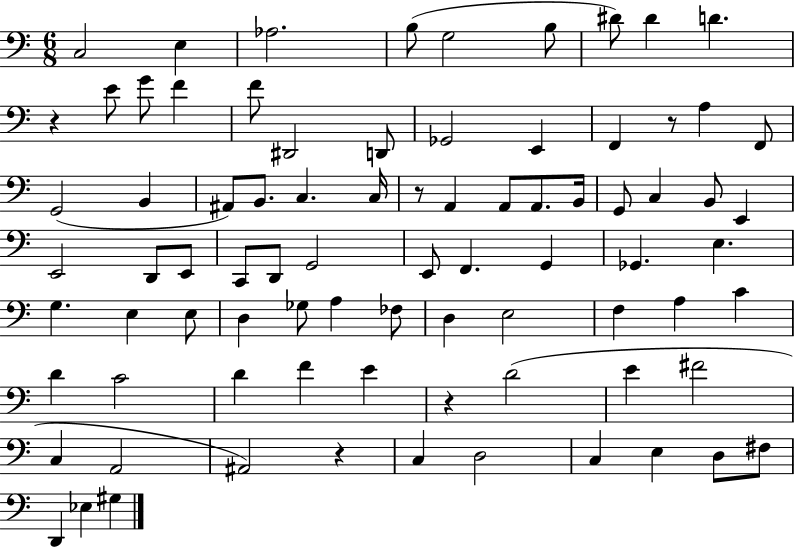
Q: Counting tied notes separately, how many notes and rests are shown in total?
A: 82